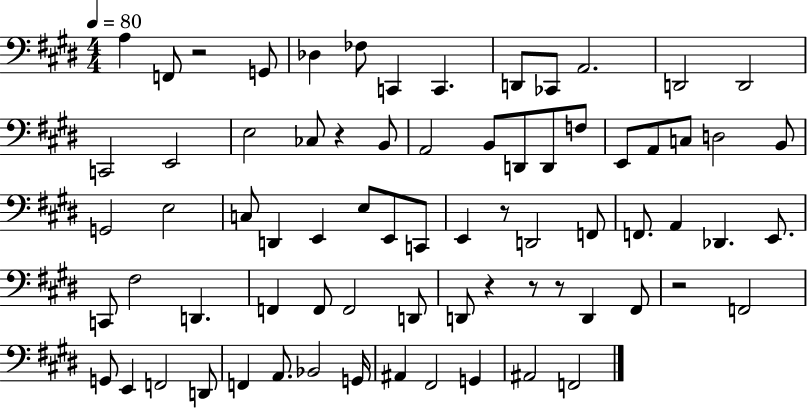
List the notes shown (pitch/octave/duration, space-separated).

A3/q F2/e R/h G2/e Db3/q Fb3/e C2/q C2/q. D2/e Cb2/e A2/h. D2/h D2/h C2/h E2/h E3/h Cb3/e R/q B2/e A2/h B2/e D2/e D2/e F3/e E2/e A2/e C3/e D3/h B2/e G2/h E3/h C3/e D2/q E2/q E3/e E2/e C2/e E2/q R/e D2/h F2/e F2/e. A2/q Db2/q. E2/e. C2/e F#3/h D2/q. F2/q F2/e F2/h D2/e D2/e R/q R/e R/e D2/q F#2/e R/h F2/h G2/e E2/q F2/h D2/e F2/q A2/e. Bb2/h G2/s A#2/q F#2/h G2/q A#2/h F2/h